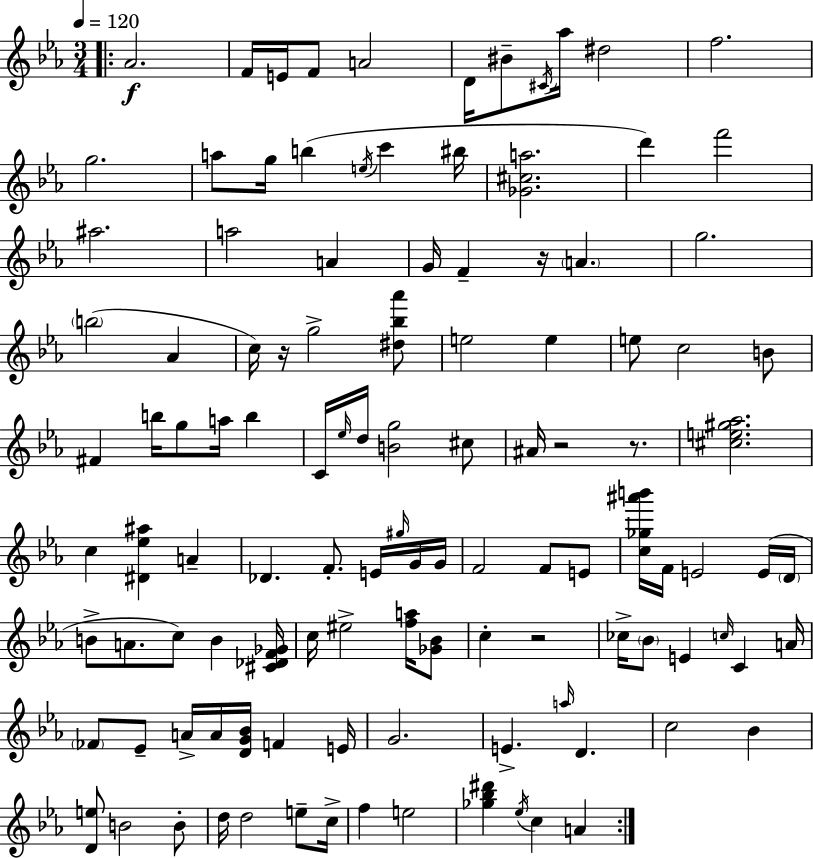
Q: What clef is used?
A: treble